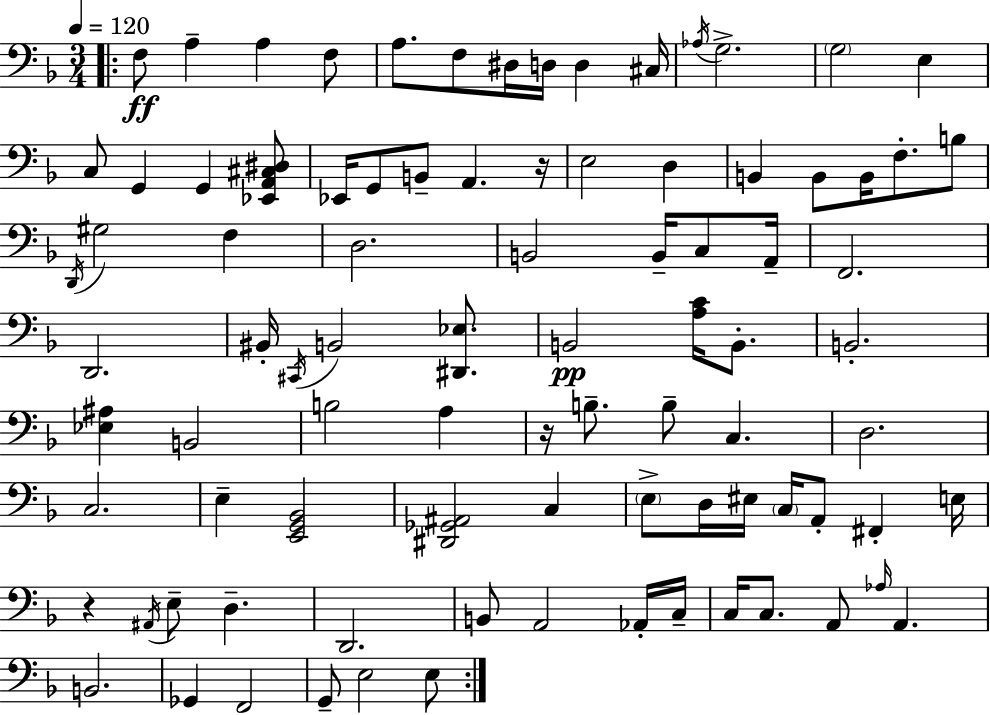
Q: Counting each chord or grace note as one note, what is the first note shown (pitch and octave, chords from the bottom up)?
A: F3